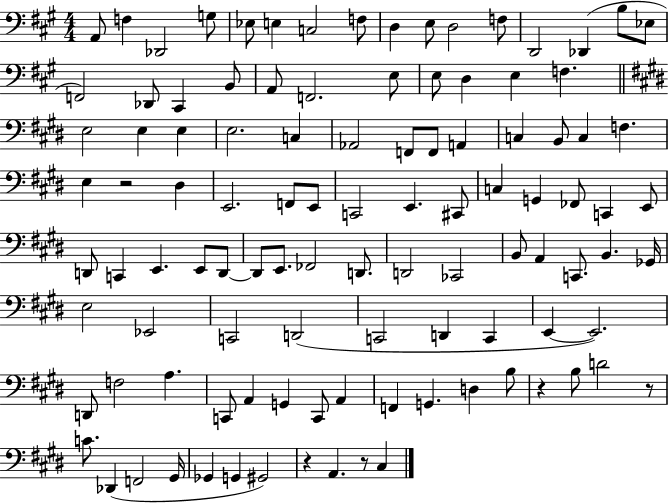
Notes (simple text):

A2/e F3/q Db2/h G3/e Eb3/e E3/q C3/h F3/e D3/q E3/e D3/h F3/e D2/h Db2/q B3/e Eb3/e F2/h Db2/e C#2/q B2/e A2/e F2/h. E3/e E3/e D3/q E3/q F3/q. E3/h E3/q E3/q E3/h. C3/q Ab2/h F2/e F2/e A2/q C3/q B2/e C3/q F3/q. E3/q R/h D#3/q E2/h. F2/e E2/e C2/h E2/q. C#2/e C3/q G2/q Fb2/e C2/q E2/e D2/e C2/q E2/q. E2/e D2/e D2/e E2/e. Fb2/h D2/e. D2/h Cb2/h B2/e A2/q C2/e. B2/q. Gb2/s E3/h Eb2/h C2/h D2/h C2/h D2/q C2/q E2/q E2/h. D2/e F3/h A3/q. C2/e A2/q G2/q C2/e A2/q F2/q G2/q. D3/q B3/e R/q B3/e D4/h R/e C4/e. Db2/q F2/h G#2/s Gb2/q G2/q G#2/h R/q A2/q. R/e C#3/q